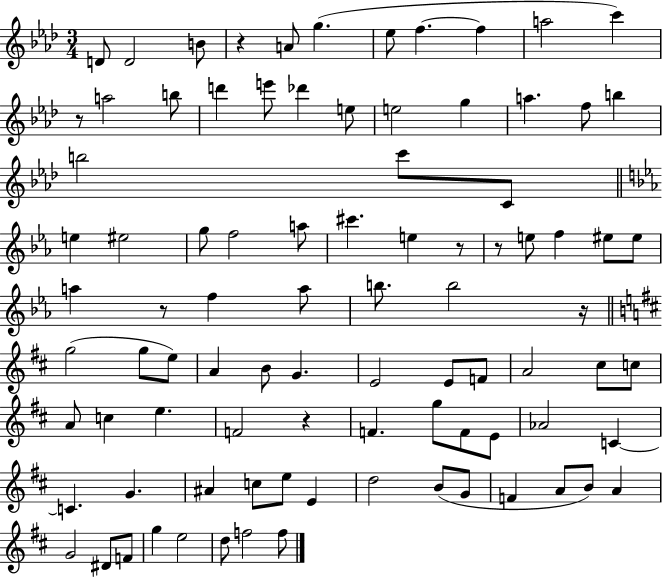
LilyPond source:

{
  \clef treble
  \numericTimeSignature
  \time 3/4
  \key aes \major
  d'8 d'2 b'8 | r4 a'8 g''4.( | ees''8 f''4.~ f''4 | a''2 c'''4) | \break r8 a''2 b''8 | d'''4 e'''8 des'''4 e''8 | e''2 g''4 | a''4. f''8 b''4 | \break b''2 c'''8 c'8 | \bar "||" \break \key c \minor e''4 eis''2 | g''8 f''2 a''8 | cis'''4. e''4 r8 | r8 e''8 f''4 eis''8 eis''8 | \break a''4 r8 f''4 a''8 | b''8. b''2 r16 | \bar "||" \break \key d \major g''2( g''8 e''8) | a'4 b'8 g'4. | e'2 e'8 f'8 | a'2 cis''8 c''8 | \break a'8 c''4 e''4. | f'2 r4 | f'4. g''8 f'8 e'8 | aes'2 c'4~ | \break c'4. g'4. | ais'4 c''8 e''8 e'4 | d''2 b'8( g'8 | f'4 a'8 b'8) a'4 | \break g'2 dis'8 f'8 | g''4 e''2 | d''8 f''2 f''8 | \bar "|."
}